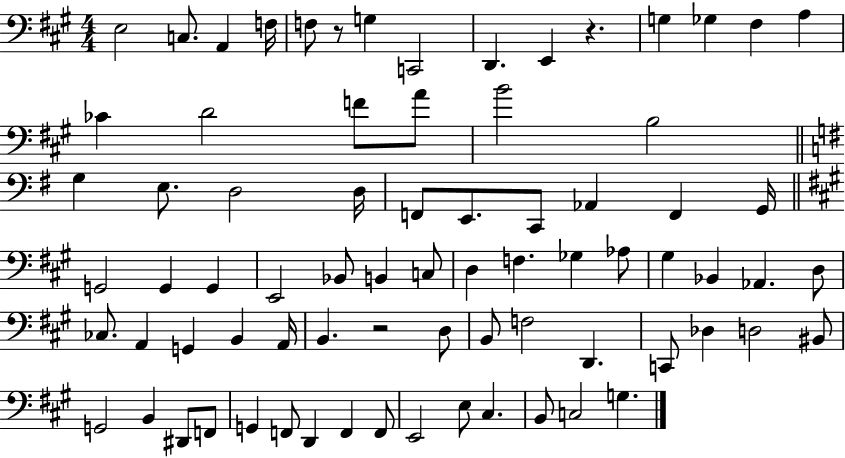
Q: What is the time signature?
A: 4/4